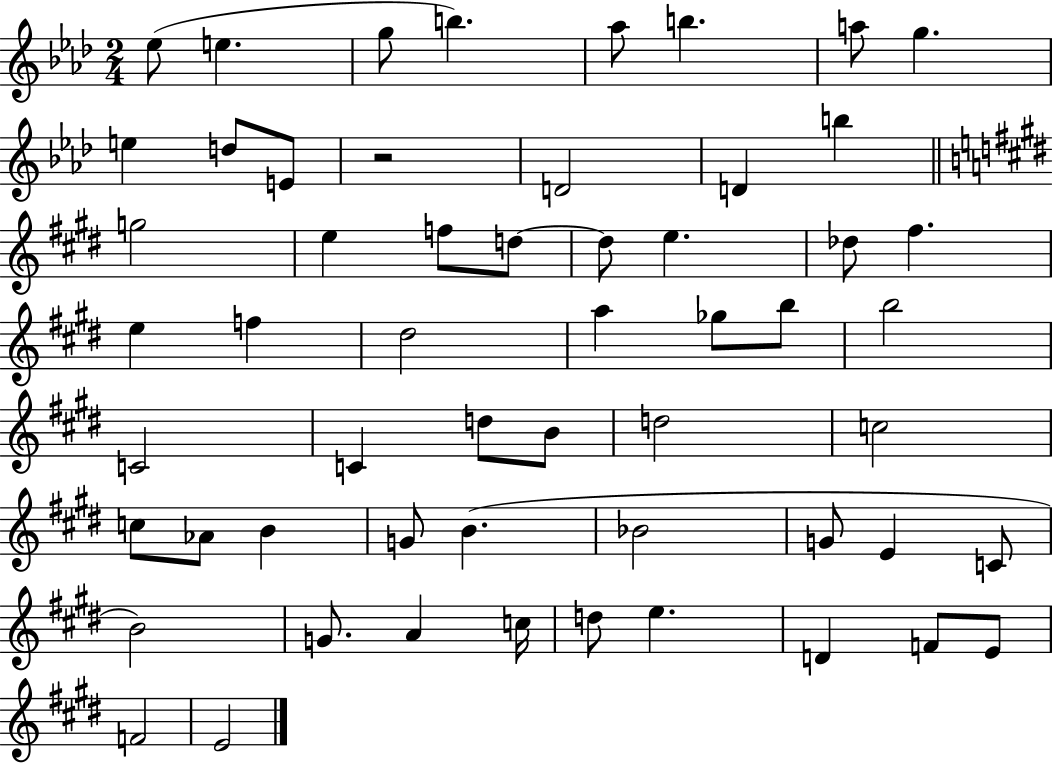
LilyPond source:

{
  \clef treble
  \numericTimeSignature
  \time 2/4
  \key aes \major
  ees''8( e''4. | g''8 b''4.) | aes''8 b''4. | a''8 g''4. | \break e''4 d''8 e'8 | r2 | d'2 | d'4 b''4 | \break \bar "||" \break \key e \major g''2 | e''4 f''8 d''8~ | d''8 e''4. | des''8 fis''4. | \break e''4 f''4 | dis''2 | a''4 ges''8 b''8 | b''2 | \break c'2 | c'4 d''8 b'8 | d''2 | c''2 | \break c''8 aes'8 b'4 | g'8 b'4.( | bes'2 | g'8 e'4 c'8 | \break b'2) | g'8. a'4 c''16 | d''8 e''4. | d'4 f'8 e'8 | \break f'2 | e'2 | \bar "|."
}